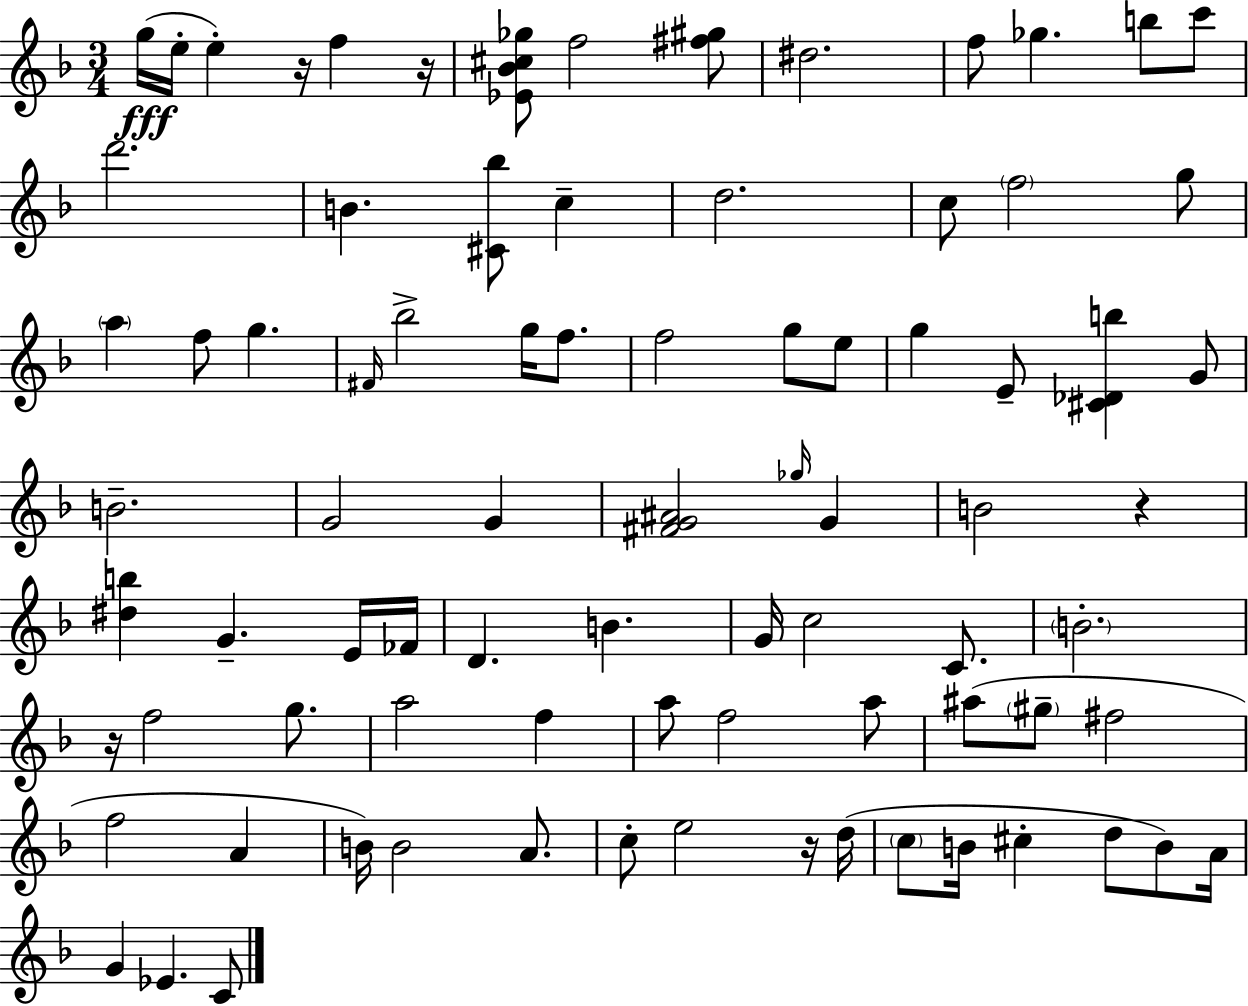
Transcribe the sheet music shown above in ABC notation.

X:1
T:
M:3/4
L:1/8
K:Dm
(!fff!g/2 .e/2 .e2) z/2 f2 z/2 | [_EB^c_g] f4 [^f^g] | ^d6 | f _g3 =b c' |
d'6 | =B3 [^C_b] !tenuto!=c2 | d6 | c f4 g |
a2 f g3 | {^F/2} !accent!b4 g/2 =f3/2 | f4 g e | g2 !tenuto!E [^C_D=b]2 G |
!tenuto!=B6 | G4 G2 | [^FG^A]4 {_g/2} =G2 | =B4 z2 |
[^d=b]2 !tenuto!G3 E/2 _F/2 | D3 =B3 | G/2 c4 C3/2 | .=B6 |
z/2 f4 g3/2 | a4 f2 | a f4 a | (^a !tenuto!^g ^f4 |
f4 A2 | =B/2) =B4 A3/2 | .c e4 z/2 (d/2 | c =B/2 .^c2 d =B) A/2 |
G2 _E3 C |]